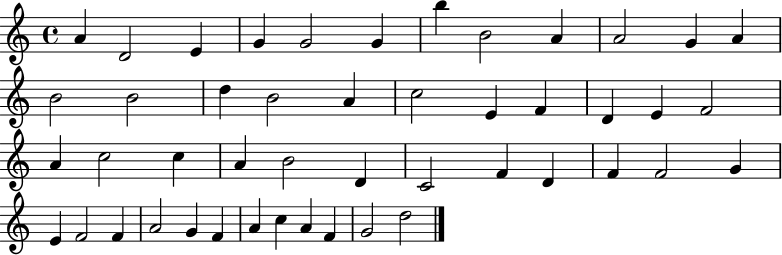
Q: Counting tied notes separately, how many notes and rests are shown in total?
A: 47